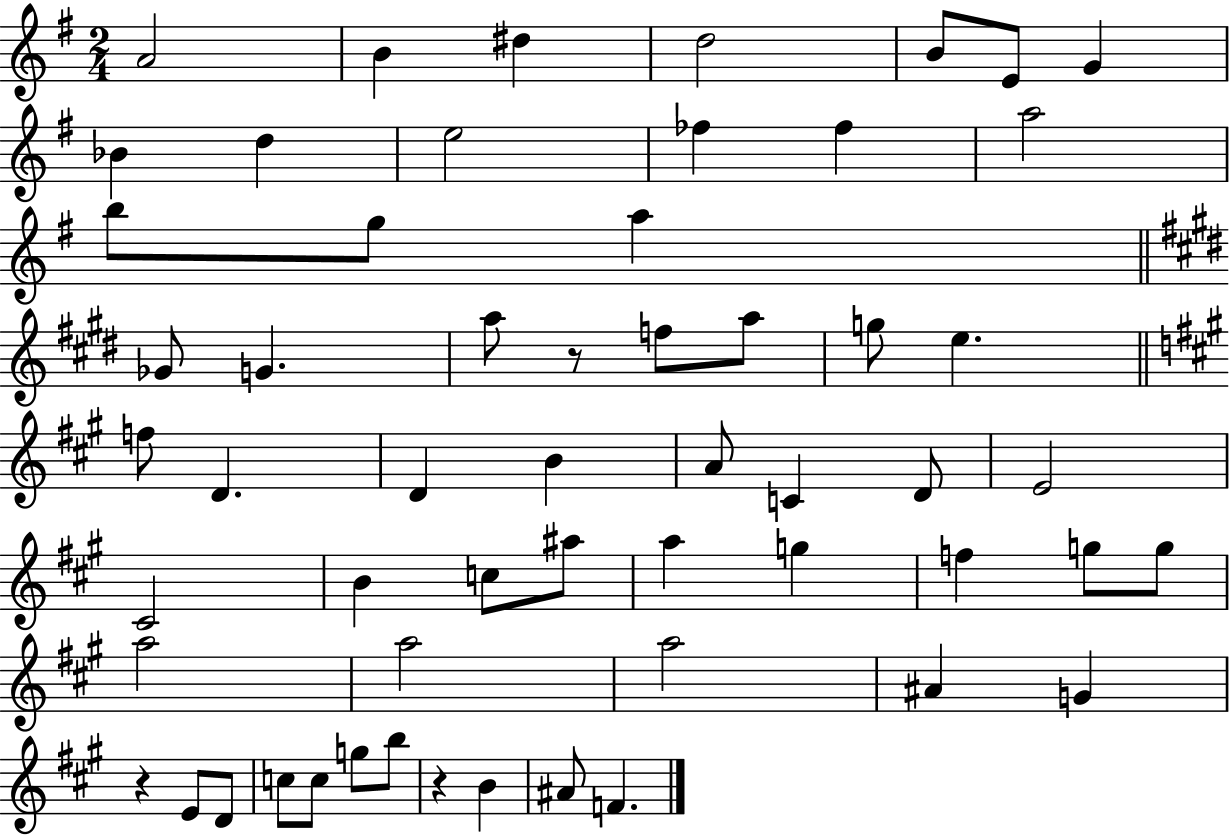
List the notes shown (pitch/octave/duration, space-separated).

A4/h B4/q D#5/q D5/h B4/e E4/e G4/q Bb4/q D5/q E5/h Fb5/q Fb5/q A5/h B5/e G5/e A5/q Gb4/e G4/q. A5/e R/e F5/e A5/e G5/e E5/q. F5/e D4/q. D4/q B4/q A4/e C4/q D4/e E4/h C#4/h B4/q C5/e A#5/e A5/q G5/q F5/q G5/e G5/e A5/h A5/h A5/h A#4/q G4/q R/q E4/e D4/e C5/e C5/e G5/e B5/e R/q B4/q A#4/e F4/q.